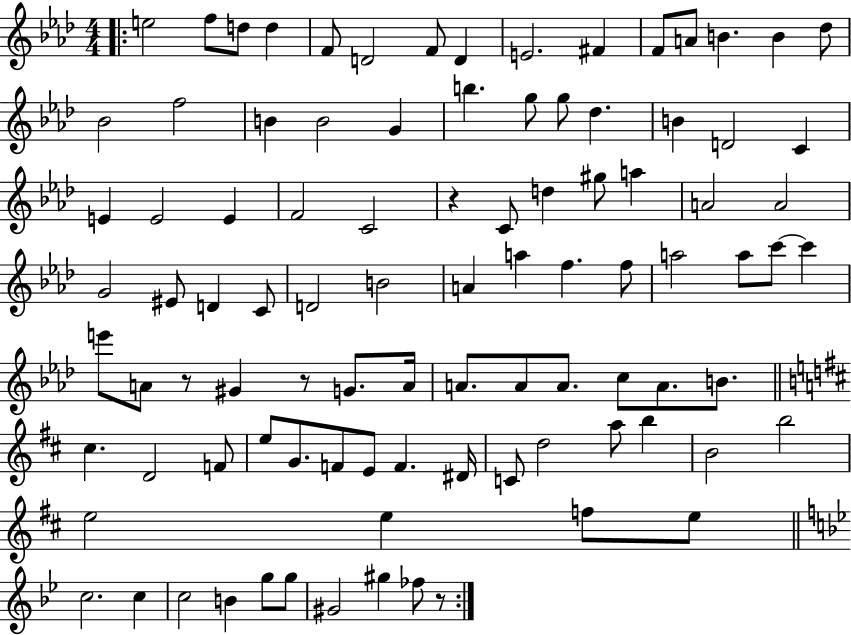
X:1
T:
M:4/4
L:1/8
K:Ab
|: =e4 f =d =d2 | F =D4 F =D2 | =E6 ^F2 | F =A =B3 =B2 d |
B4 f4 | =B2 =B4 G2 | =b3 g g d3 | =B2 =D4 C2 |
=E2 =E4 =E2 | F4 C4 | z2 C =d2 ^g =a2 | =A4 =A4 |
G4 ^E =D2 C | =D4 =B4 | =A2 =a2 f3 f | =a4 =a c'- c'2 |
=e' =A z ^G2 z =G3/2 =A/2 | =A3/2 =A =A3/2 c =A3/2 =B3/2 ||
K:D
c3 D4 =F | e G3/2 =F E =F3 ^D/2 | =C d4 a b2 | B4 b4 |
e4 e2 =f e ||
K:Gm
c6 c2 | c4 =B2 g g | ^G4 ^g2 _f z :|